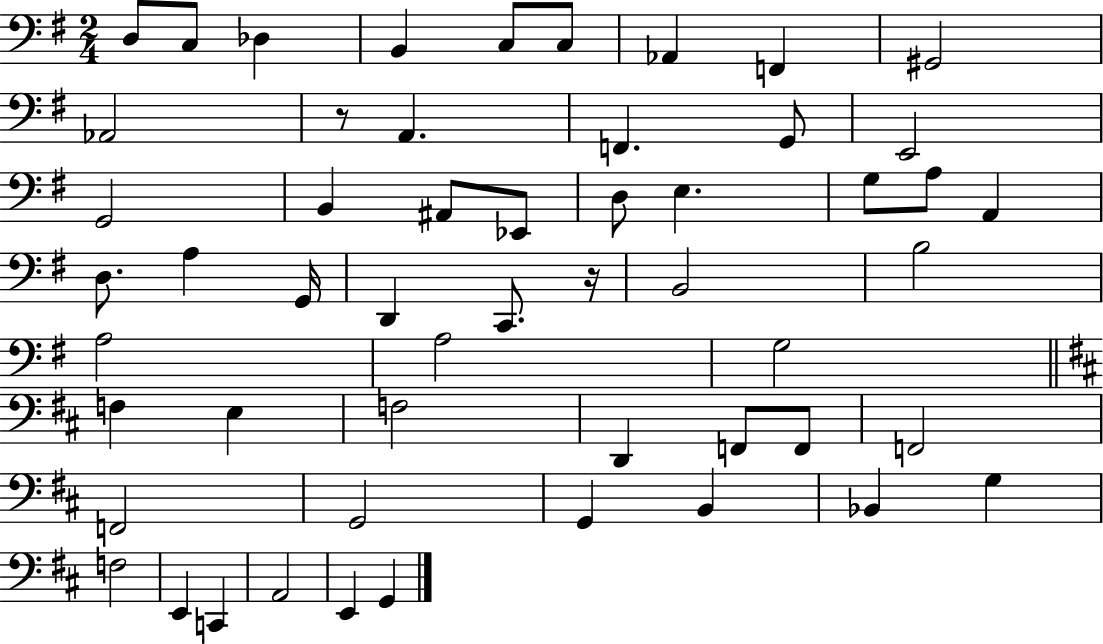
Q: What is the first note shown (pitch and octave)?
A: D3